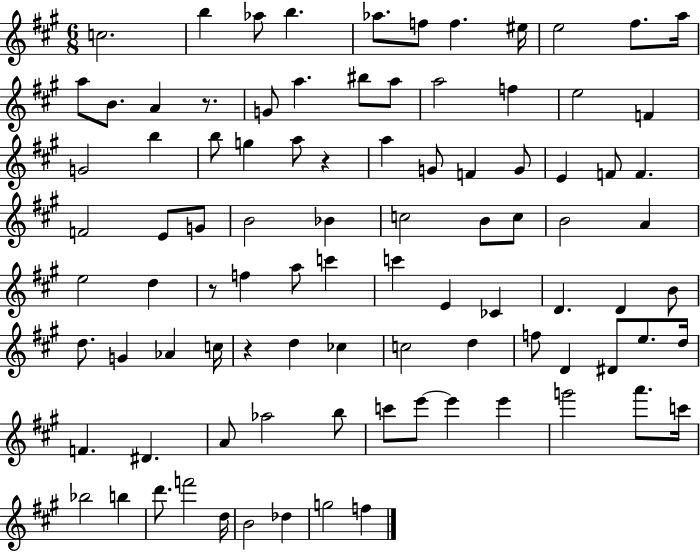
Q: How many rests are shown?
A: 4